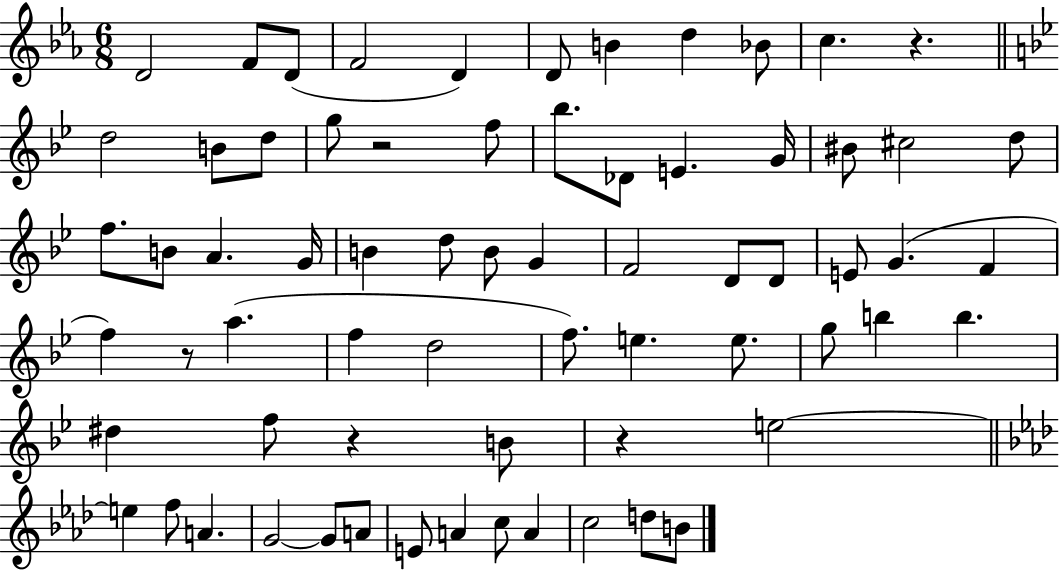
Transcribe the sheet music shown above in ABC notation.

X:1
T:
M:6/8
L:1/8
K:Eb
D4 F (D | F4 D2) | D =B2 d2 _B | c3 z3 ||
K:Gm
d4 =B d | g z4 f | b3/2 _D =E3 G/2 | ^B ^c4 d |
f3/2 =B A3 G/2 | =B2 d =B G2 | F4 D D | =E (G3 F2 |
f2) z (a3 | f2 d4 | f3/2) =e3 =e3/2 | g =b2 =b3 |
^d2 f z2 =B | z2 =e4- ||
K:Fm
=e2 f =A3 | G4- G =A | =E =A2 c =A2 | c4 =d =B |]